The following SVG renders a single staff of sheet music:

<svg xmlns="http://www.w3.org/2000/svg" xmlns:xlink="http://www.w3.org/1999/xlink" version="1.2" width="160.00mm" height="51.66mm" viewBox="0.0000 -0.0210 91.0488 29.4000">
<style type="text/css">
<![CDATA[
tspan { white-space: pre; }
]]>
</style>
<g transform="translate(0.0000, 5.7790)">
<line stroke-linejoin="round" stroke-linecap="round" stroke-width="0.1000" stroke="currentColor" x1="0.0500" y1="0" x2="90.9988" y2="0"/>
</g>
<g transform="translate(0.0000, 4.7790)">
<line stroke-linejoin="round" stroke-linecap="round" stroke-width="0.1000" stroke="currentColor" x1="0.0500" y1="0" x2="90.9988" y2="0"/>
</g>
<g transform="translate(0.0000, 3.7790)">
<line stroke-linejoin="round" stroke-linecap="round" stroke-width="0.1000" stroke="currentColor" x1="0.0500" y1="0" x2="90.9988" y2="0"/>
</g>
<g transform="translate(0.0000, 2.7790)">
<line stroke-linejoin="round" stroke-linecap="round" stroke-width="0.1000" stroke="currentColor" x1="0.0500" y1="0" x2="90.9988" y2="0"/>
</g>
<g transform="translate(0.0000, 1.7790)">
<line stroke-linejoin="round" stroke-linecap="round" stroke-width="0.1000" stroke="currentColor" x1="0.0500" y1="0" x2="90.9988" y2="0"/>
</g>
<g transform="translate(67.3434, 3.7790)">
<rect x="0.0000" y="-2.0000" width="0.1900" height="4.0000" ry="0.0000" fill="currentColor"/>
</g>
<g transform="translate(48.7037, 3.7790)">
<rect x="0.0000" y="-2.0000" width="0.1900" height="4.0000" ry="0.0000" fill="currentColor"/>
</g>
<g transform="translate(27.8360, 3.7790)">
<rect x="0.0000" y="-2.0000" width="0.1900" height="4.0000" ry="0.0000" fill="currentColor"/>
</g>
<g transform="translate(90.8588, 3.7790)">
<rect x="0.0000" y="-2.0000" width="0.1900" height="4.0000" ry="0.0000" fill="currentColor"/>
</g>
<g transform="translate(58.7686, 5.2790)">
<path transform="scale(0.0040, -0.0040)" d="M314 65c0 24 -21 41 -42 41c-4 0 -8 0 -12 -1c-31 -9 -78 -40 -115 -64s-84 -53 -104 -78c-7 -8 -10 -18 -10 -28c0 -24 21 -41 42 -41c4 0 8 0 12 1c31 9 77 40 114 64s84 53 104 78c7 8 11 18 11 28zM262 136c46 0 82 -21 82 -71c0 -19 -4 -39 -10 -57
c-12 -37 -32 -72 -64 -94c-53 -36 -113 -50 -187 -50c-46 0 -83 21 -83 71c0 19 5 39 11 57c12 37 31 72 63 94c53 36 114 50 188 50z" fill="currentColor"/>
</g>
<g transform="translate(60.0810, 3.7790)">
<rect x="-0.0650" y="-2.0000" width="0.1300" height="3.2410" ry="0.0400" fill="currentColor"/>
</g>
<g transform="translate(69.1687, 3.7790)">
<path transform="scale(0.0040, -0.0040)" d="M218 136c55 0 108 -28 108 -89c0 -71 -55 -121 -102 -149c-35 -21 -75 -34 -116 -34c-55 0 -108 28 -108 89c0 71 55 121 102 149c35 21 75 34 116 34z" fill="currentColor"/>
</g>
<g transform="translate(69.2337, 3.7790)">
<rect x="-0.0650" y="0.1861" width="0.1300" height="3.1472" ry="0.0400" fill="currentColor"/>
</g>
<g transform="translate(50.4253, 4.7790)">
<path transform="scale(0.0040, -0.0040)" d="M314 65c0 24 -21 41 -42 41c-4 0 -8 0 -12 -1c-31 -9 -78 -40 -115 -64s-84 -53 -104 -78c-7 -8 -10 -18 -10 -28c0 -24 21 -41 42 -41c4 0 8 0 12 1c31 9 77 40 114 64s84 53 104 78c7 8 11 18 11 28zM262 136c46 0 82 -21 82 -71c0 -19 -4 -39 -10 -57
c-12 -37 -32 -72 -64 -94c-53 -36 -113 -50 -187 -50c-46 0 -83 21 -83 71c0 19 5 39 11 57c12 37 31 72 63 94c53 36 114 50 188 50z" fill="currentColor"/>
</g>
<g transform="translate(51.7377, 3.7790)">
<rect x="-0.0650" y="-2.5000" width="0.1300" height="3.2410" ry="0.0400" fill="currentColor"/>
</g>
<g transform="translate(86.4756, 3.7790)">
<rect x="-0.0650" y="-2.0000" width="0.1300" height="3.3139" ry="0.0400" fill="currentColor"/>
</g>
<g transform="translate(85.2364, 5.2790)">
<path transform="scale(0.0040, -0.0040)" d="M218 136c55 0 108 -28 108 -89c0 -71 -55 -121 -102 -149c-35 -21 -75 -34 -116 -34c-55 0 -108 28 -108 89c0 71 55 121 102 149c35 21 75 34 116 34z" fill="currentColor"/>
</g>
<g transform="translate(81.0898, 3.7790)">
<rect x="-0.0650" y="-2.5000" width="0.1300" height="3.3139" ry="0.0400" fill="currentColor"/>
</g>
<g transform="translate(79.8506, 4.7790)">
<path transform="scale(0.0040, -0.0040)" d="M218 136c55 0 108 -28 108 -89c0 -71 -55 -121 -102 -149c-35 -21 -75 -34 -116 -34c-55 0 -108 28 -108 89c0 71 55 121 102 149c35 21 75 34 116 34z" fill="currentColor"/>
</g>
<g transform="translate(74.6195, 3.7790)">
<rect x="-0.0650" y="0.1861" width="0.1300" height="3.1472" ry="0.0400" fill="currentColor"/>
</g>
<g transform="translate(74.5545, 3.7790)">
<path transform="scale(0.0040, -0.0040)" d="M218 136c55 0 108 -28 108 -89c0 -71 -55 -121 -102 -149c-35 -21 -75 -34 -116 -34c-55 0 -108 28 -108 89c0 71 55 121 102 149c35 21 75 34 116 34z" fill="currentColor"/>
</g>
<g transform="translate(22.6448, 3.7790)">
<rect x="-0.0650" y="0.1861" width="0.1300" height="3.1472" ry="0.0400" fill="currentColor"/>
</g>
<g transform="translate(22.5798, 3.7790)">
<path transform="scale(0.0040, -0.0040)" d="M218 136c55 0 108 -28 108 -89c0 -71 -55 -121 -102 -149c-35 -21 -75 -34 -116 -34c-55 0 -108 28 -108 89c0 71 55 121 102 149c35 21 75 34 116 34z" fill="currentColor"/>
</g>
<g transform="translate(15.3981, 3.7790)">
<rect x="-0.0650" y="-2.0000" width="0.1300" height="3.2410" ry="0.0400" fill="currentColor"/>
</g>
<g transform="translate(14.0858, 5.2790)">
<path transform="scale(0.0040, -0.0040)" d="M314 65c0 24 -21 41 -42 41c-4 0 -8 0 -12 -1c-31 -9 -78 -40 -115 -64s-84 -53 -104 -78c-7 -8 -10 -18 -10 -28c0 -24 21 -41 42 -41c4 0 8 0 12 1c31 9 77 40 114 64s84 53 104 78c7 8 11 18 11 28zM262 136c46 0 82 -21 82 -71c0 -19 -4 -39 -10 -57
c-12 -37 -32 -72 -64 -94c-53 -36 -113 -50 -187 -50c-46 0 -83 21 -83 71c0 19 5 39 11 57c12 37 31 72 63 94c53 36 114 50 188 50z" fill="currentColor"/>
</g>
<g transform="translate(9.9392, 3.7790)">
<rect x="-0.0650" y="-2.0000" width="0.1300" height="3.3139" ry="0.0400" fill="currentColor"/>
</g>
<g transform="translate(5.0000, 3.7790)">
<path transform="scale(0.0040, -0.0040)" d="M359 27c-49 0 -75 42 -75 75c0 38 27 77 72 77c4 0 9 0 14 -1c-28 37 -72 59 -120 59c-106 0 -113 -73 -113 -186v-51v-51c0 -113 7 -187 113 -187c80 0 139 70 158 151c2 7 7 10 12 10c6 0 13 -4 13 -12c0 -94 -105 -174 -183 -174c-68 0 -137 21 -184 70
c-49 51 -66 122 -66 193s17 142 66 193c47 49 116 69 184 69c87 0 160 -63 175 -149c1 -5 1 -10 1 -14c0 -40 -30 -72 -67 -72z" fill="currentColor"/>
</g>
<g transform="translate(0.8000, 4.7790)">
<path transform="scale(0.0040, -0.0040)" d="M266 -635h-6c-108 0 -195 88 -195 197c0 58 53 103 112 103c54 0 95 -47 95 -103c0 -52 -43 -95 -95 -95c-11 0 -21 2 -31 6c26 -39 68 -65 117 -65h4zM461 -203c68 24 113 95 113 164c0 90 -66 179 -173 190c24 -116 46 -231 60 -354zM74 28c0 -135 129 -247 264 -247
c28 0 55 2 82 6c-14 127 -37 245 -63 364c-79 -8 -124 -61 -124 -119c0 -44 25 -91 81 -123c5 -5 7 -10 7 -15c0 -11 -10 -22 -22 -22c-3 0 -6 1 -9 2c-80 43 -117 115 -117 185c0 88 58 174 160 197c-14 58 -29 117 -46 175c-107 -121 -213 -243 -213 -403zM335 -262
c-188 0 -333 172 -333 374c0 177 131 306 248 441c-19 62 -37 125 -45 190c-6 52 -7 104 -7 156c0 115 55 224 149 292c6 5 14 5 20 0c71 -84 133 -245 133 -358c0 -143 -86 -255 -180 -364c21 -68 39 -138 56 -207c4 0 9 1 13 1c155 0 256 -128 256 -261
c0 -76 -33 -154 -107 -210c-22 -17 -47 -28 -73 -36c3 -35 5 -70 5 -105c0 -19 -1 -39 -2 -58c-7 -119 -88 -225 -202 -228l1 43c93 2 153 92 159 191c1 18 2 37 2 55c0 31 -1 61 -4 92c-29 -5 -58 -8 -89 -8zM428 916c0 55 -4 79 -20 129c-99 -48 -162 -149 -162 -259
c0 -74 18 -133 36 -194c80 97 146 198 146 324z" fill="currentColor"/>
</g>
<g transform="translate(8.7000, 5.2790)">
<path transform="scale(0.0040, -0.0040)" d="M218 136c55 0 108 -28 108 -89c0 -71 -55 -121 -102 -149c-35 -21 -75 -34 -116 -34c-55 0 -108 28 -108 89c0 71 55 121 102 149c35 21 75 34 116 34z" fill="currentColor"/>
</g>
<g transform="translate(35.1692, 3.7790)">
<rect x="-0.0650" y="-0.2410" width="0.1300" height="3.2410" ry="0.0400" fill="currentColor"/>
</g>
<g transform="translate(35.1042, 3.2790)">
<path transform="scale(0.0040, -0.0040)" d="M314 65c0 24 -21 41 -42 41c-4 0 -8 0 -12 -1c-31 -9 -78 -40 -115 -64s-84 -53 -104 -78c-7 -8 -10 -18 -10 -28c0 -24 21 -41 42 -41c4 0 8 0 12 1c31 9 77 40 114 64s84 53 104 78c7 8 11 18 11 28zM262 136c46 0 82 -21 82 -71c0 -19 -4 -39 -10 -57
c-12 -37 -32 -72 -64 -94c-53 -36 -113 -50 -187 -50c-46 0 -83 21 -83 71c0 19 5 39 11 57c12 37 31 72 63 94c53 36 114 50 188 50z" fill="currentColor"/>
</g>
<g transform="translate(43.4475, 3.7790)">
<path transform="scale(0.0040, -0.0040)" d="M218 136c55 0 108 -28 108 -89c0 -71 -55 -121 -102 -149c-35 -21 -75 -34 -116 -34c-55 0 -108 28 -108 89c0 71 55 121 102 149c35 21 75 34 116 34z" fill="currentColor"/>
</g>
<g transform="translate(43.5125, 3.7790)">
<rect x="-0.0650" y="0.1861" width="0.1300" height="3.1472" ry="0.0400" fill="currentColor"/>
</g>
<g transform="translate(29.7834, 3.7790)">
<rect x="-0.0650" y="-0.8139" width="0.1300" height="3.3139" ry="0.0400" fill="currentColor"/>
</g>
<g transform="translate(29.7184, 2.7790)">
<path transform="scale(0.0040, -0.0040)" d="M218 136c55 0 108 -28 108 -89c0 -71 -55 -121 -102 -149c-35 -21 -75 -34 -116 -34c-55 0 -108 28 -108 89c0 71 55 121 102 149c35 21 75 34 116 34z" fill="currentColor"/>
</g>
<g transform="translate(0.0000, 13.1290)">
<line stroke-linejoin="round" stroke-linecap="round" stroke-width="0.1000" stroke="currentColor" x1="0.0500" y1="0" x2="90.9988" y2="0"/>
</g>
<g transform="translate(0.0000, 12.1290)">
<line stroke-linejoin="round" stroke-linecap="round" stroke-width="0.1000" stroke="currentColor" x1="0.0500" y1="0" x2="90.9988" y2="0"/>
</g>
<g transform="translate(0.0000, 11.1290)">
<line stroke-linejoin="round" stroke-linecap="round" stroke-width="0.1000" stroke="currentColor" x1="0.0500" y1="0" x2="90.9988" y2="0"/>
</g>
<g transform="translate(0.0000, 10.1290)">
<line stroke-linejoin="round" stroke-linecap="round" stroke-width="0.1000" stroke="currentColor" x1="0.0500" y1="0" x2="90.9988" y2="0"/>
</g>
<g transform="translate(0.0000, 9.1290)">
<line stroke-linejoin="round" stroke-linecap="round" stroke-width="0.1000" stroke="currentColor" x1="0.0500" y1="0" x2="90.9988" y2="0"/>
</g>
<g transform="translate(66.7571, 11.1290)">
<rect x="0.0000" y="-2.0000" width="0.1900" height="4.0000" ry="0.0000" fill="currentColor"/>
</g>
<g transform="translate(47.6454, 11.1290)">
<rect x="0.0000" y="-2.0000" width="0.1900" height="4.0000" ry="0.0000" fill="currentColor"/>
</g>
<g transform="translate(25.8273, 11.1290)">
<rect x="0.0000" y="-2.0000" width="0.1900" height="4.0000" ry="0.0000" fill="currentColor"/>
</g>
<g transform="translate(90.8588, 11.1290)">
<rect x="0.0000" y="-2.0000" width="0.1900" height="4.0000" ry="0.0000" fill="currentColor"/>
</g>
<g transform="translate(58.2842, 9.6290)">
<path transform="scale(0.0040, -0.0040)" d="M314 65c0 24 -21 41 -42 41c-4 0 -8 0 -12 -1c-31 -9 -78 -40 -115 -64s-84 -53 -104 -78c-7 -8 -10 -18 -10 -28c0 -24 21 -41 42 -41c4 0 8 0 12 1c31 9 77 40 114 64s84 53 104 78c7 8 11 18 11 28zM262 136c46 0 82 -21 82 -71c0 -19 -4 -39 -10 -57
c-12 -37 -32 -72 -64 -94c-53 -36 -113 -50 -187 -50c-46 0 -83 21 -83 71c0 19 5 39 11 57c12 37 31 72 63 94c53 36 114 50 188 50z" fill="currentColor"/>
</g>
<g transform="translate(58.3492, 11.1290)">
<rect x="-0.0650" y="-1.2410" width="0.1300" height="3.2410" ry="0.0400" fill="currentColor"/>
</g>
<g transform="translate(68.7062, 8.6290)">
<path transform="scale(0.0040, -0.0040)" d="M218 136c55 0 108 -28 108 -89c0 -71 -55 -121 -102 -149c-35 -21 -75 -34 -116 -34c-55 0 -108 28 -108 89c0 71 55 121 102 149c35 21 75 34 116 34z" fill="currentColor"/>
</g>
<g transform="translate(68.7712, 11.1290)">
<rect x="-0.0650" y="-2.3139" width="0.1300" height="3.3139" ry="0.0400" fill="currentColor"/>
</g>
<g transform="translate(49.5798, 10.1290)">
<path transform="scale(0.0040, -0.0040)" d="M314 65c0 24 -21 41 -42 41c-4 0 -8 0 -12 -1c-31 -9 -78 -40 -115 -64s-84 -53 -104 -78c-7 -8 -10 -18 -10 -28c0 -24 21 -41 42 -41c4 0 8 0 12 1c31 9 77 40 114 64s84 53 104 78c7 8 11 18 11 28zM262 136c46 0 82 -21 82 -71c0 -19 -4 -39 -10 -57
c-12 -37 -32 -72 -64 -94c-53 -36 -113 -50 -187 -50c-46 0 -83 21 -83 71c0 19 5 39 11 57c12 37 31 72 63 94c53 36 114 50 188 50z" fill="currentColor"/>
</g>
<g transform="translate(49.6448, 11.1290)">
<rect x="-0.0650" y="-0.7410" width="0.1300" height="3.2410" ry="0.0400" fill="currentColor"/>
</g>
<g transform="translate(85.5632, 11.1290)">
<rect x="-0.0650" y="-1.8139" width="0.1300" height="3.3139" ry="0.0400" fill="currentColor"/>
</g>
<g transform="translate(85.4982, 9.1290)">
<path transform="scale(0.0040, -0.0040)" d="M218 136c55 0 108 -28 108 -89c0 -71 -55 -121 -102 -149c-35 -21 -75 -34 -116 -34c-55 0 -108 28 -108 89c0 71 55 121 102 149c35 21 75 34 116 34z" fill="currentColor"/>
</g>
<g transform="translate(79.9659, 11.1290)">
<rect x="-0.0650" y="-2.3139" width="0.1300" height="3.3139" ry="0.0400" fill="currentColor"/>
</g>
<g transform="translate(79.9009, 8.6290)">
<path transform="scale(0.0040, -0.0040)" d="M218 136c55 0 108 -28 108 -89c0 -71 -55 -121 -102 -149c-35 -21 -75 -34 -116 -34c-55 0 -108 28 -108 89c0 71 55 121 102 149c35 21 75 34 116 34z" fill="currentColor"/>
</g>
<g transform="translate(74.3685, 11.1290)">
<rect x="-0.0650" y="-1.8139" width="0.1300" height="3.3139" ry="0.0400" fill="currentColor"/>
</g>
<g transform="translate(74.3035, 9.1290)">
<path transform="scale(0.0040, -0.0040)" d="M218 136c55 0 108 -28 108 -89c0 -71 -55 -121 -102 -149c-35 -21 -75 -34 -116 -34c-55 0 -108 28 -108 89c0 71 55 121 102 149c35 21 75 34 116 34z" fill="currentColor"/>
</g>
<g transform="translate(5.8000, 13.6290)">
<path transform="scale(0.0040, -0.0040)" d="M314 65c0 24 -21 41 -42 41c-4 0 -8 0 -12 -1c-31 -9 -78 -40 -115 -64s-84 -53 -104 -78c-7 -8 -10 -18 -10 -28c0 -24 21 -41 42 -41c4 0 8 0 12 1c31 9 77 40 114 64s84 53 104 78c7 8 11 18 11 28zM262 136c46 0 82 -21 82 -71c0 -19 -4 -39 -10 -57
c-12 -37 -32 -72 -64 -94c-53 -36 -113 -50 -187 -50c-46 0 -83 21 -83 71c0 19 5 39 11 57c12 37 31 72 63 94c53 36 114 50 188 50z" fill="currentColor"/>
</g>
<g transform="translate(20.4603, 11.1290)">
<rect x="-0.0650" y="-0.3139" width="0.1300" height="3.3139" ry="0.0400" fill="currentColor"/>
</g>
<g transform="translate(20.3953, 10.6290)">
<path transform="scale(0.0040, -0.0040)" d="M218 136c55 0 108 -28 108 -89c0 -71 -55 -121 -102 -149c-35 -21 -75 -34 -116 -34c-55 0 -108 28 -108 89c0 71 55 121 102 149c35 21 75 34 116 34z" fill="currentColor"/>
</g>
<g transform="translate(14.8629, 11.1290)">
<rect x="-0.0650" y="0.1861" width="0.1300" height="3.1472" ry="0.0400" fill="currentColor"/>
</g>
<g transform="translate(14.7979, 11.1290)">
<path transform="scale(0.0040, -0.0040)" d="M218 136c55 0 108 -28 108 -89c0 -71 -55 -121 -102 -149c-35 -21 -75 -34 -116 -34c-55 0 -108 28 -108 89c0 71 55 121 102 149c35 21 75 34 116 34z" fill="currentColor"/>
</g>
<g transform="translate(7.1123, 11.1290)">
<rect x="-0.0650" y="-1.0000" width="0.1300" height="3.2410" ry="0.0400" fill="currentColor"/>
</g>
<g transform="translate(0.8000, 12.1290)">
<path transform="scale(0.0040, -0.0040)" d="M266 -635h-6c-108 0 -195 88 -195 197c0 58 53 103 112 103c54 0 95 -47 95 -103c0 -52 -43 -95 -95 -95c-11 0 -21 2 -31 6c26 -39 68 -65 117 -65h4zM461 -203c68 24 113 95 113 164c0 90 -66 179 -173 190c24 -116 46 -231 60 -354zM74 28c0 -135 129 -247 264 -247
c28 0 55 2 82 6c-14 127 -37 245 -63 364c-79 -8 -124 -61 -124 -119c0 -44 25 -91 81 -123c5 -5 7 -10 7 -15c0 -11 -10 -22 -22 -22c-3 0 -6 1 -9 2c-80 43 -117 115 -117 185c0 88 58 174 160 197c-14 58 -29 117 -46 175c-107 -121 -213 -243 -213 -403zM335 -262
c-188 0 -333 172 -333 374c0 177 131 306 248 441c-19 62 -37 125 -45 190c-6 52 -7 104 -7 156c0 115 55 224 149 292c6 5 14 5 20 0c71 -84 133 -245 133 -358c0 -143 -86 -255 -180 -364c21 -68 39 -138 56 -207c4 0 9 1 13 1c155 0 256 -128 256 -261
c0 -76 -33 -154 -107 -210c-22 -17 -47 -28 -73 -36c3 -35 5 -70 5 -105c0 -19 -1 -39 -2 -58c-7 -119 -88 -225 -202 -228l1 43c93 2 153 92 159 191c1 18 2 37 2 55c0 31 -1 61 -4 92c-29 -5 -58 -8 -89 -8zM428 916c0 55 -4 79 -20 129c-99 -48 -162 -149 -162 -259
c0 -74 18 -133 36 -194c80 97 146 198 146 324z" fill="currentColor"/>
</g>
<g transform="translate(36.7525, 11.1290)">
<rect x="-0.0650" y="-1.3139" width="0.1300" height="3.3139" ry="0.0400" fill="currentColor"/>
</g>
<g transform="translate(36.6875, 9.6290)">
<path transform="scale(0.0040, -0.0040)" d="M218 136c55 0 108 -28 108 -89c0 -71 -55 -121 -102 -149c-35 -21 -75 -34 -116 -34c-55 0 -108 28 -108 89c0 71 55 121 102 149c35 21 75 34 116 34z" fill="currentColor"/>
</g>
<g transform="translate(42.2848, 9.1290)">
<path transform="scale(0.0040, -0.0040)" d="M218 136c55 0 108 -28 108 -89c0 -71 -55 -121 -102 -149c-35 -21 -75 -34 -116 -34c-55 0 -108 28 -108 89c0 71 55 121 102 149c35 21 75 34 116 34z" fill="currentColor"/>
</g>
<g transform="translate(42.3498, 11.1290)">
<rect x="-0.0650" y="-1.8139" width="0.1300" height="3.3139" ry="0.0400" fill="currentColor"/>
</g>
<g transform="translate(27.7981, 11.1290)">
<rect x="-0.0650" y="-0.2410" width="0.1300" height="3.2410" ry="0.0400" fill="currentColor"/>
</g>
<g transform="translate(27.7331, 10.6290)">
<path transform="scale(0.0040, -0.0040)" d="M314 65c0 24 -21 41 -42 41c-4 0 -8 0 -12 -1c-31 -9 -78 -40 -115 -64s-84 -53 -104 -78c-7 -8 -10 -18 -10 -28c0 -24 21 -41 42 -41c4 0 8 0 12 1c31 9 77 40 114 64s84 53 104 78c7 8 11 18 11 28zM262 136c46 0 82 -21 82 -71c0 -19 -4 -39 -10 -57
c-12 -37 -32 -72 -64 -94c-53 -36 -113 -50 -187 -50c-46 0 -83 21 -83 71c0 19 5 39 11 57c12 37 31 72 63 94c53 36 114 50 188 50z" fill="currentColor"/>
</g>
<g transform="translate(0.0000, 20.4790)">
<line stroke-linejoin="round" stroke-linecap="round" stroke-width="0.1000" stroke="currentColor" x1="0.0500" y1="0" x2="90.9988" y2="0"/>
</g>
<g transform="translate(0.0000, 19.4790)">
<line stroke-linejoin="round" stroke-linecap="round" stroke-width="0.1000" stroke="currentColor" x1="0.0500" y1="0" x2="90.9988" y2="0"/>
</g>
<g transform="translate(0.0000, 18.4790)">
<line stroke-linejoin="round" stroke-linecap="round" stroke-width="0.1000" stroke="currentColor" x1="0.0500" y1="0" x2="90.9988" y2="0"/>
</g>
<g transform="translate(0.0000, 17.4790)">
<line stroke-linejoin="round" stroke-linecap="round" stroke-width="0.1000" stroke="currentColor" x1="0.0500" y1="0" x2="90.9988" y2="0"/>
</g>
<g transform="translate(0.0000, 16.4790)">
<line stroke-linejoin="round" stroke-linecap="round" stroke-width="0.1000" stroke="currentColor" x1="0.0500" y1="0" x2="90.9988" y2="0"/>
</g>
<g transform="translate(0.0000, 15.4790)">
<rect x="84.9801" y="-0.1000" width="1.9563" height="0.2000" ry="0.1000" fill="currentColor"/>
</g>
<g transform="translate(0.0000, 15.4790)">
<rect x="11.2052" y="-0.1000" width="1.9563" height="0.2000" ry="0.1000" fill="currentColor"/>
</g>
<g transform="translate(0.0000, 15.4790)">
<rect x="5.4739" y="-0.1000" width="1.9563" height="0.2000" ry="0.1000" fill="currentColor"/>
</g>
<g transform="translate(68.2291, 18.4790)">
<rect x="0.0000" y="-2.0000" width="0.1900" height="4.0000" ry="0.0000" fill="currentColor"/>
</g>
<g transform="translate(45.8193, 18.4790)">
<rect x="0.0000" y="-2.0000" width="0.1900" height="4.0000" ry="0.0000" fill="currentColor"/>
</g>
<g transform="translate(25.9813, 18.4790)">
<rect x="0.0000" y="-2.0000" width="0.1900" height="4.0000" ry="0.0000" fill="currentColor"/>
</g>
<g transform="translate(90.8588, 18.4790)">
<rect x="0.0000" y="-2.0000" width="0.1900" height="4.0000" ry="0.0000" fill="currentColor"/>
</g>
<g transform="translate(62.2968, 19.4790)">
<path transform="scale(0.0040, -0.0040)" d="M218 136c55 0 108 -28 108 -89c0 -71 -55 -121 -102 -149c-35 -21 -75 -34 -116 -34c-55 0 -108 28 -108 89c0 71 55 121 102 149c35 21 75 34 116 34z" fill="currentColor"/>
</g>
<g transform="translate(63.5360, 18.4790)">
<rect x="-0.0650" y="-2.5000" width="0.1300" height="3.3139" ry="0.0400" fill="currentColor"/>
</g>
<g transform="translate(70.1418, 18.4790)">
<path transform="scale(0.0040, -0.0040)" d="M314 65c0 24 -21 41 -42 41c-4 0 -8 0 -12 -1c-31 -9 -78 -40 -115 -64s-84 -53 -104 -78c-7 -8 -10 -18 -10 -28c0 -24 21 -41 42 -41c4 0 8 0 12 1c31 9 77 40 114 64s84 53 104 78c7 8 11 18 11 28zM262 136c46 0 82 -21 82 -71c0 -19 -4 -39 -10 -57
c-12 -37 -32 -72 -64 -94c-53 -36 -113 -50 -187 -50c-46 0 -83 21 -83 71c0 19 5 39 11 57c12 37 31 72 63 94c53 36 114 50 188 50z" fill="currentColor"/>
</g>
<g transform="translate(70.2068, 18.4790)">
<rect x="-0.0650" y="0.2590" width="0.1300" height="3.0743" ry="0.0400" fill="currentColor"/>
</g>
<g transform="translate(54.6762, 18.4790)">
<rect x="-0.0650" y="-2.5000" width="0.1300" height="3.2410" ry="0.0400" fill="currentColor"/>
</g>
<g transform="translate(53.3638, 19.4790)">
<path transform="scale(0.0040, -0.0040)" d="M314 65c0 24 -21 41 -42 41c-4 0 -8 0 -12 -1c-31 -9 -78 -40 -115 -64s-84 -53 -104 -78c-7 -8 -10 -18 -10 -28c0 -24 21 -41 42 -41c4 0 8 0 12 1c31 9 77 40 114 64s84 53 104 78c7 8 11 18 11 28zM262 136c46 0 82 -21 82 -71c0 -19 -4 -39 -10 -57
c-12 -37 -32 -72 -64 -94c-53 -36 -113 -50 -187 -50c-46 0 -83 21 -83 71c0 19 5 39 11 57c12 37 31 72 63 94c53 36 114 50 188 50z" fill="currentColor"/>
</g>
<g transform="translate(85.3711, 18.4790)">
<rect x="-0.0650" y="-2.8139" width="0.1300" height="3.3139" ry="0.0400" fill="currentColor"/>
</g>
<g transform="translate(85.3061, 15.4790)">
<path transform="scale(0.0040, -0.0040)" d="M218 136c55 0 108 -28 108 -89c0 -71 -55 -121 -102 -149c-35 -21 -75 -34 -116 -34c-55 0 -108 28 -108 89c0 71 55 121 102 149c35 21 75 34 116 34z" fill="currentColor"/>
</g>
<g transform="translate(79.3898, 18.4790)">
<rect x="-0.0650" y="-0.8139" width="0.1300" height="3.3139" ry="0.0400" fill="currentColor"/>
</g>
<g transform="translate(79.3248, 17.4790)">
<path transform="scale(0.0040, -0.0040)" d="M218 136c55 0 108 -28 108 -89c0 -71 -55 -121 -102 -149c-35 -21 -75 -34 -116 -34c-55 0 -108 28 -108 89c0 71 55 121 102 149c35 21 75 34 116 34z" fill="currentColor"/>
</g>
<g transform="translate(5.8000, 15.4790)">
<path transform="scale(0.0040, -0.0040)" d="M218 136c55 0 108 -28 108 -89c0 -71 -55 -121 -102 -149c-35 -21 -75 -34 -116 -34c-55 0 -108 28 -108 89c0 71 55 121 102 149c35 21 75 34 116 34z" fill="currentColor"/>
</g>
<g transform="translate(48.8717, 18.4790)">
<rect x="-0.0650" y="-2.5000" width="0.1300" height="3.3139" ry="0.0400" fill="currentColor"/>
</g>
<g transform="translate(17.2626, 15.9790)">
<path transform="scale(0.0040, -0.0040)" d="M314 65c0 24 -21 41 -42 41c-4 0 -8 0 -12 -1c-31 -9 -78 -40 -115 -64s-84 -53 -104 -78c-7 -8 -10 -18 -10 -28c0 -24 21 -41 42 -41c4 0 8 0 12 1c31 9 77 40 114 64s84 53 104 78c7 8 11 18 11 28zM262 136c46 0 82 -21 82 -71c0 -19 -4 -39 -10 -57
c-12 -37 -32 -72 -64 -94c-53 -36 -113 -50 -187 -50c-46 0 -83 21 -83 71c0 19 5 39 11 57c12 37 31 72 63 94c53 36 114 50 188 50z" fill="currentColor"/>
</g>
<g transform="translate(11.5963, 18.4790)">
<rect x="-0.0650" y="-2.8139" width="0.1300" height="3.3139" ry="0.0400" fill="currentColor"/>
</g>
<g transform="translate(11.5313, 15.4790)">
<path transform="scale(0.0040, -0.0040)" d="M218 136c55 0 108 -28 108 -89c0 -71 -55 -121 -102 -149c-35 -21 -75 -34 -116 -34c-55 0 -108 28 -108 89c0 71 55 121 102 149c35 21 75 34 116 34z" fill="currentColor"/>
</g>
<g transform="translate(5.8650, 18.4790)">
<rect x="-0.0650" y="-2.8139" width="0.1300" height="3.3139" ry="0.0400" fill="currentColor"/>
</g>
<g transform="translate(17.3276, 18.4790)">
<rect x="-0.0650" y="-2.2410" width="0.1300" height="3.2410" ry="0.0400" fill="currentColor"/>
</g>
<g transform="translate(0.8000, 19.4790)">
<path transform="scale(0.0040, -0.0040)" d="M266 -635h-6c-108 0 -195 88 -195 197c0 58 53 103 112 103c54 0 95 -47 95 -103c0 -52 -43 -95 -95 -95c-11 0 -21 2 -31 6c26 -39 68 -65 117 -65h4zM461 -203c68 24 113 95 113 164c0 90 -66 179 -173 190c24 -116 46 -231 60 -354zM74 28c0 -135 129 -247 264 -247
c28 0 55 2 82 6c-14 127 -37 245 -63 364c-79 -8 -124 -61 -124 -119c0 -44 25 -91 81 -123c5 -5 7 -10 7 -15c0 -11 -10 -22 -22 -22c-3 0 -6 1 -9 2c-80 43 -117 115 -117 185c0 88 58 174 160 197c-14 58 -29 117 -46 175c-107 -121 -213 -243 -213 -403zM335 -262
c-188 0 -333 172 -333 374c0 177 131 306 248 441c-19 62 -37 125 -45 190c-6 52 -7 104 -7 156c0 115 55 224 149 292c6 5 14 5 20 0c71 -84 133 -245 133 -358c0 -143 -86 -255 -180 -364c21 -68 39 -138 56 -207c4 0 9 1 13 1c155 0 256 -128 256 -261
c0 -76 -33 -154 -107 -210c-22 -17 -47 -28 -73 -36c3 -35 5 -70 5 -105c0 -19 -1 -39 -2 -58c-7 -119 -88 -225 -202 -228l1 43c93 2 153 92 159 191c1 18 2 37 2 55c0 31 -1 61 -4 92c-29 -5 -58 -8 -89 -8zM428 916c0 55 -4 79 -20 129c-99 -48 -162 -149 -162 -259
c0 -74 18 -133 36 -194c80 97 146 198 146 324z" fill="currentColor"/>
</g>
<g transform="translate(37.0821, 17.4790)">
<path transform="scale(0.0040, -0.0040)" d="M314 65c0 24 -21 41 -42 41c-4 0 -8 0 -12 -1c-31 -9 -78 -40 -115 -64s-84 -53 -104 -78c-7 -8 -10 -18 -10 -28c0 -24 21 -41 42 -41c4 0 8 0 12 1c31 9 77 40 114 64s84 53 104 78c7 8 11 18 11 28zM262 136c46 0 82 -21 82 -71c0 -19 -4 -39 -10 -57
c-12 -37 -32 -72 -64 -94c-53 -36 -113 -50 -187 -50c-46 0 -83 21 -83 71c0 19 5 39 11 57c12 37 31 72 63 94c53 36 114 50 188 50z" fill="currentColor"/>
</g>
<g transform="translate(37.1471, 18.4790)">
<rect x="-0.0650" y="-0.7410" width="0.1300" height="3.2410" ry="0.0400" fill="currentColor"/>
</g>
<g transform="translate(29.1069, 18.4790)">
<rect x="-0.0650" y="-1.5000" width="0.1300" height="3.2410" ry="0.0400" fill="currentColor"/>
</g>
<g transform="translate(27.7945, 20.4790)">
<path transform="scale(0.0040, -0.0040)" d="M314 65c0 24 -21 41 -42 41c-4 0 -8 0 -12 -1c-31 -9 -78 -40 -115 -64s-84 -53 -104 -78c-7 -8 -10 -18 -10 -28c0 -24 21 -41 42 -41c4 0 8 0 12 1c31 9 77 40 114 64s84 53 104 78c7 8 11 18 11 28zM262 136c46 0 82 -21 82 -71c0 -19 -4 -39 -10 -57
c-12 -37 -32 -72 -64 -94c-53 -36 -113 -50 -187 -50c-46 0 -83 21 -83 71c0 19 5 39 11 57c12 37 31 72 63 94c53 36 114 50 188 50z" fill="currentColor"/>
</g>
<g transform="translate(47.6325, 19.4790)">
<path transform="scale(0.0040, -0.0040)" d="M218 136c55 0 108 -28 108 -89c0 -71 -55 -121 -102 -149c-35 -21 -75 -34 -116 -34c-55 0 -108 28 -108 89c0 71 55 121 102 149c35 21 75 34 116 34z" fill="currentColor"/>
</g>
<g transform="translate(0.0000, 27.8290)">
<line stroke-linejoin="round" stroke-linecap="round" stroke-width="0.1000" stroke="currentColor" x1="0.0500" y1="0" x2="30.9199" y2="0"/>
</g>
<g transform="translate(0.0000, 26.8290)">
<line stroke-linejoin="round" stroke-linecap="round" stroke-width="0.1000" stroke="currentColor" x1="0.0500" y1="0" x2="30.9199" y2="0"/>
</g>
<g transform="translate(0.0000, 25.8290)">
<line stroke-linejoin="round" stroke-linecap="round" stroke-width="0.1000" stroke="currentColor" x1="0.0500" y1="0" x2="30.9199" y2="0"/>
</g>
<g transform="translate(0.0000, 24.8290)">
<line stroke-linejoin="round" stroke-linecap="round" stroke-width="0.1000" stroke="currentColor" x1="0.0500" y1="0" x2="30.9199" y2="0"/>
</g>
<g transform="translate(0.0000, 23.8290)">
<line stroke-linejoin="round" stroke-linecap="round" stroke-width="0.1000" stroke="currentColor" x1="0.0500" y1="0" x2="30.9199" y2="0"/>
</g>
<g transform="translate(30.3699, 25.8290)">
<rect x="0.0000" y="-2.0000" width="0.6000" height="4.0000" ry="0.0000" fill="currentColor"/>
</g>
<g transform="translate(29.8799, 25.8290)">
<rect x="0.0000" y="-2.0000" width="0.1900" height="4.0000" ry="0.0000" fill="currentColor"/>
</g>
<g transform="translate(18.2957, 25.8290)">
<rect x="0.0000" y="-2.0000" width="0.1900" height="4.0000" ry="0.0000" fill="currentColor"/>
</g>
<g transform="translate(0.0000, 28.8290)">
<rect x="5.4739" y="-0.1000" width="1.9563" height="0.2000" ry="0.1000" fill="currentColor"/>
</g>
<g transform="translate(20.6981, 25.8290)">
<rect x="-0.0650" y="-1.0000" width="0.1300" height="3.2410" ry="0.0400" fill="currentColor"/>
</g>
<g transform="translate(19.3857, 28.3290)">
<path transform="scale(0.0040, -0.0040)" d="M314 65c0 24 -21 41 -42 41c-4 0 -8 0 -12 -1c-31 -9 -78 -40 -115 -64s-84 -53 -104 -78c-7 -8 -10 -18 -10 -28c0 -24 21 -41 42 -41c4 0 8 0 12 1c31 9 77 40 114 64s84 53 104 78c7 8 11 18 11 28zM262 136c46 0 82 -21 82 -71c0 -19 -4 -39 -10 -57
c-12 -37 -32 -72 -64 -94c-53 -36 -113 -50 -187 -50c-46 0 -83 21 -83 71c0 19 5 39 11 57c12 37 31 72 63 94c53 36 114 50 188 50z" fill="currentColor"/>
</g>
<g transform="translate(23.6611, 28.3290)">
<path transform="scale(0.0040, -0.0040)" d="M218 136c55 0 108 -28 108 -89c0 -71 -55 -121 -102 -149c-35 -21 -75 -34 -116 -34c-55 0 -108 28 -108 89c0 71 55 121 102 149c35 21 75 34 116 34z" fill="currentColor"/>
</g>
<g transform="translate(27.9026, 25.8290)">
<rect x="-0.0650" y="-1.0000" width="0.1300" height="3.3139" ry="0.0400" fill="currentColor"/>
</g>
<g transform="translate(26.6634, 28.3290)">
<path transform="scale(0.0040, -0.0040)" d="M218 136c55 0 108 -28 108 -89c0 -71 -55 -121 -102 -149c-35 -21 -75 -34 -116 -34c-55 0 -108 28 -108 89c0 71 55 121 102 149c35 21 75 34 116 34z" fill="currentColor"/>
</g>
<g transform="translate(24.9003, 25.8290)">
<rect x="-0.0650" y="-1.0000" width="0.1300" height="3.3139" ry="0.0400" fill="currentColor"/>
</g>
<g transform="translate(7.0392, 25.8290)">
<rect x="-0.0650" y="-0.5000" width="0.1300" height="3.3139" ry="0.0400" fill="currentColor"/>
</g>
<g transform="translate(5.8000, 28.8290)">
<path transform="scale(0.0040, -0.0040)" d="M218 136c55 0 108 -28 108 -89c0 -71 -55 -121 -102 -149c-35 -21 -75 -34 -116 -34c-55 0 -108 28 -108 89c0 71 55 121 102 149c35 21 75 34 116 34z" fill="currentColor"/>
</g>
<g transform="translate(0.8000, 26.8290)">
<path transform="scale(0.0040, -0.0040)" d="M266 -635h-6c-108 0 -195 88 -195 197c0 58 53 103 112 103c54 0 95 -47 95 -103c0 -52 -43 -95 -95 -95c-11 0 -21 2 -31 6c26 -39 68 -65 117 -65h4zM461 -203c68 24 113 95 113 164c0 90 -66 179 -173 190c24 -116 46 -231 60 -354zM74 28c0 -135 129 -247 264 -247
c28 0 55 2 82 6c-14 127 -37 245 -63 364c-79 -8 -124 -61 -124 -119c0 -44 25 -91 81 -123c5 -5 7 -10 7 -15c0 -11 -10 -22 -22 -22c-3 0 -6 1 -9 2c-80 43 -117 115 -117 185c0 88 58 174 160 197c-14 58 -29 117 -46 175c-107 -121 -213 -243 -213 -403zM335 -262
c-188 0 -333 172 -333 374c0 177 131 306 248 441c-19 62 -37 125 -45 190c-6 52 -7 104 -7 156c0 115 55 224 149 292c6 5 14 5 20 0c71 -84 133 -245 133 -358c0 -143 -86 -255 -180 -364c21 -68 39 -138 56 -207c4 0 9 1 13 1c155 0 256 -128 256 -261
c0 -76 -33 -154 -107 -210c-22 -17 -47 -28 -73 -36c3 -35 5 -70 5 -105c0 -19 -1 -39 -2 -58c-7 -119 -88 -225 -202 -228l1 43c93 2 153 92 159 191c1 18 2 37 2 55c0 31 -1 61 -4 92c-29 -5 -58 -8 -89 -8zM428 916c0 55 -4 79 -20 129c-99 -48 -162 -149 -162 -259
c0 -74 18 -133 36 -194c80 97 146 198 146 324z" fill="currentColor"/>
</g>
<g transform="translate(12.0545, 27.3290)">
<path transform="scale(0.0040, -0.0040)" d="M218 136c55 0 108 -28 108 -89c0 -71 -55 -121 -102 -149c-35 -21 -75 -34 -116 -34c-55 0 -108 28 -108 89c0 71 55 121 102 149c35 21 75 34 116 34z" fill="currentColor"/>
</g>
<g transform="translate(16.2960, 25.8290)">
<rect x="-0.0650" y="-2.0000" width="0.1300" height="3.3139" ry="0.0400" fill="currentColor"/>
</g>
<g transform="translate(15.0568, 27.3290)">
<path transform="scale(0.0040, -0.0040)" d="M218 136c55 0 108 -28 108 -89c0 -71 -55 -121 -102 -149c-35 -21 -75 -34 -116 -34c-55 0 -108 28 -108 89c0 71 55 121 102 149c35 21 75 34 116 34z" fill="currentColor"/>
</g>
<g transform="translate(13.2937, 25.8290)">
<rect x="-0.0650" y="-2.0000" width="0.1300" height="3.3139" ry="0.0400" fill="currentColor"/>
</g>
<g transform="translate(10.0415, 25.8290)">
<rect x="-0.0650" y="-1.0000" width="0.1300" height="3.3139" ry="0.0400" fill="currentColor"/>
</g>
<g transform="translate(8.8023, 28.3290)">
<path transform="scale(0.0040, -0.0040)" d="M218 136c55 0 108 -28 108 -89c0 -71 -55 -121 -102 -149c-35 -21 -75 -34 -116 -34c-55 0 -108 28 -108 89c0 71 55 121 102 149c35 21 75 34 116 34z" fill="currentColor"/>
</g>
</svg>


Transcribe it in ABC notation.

X:1
T:
M:C
L:1/8
K:C
F2 F4 B2 | d2 c4 B2 | G4 F4 | B2 B2 G2 F2 |
D4 B2 c2 | c4 e2 f2 | d4 e4 | g2 f2 g2 f2 |
a2 a2 g4 | E4 d4 | G2 G4 G2 | B4 d2 a2 |
C2 D2 F2 F2 | D4 D2 D2 |]